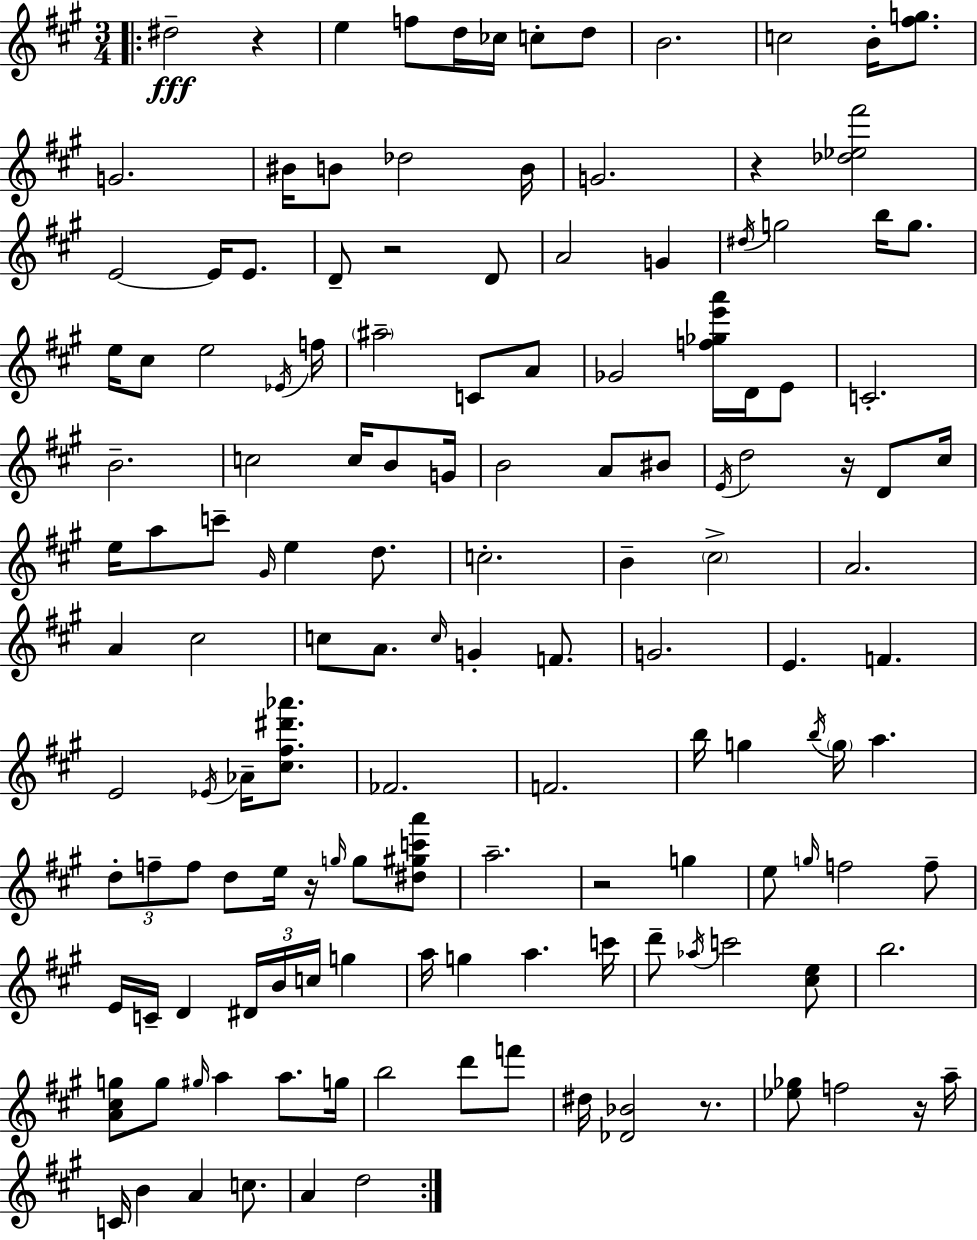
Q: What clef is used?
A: treble